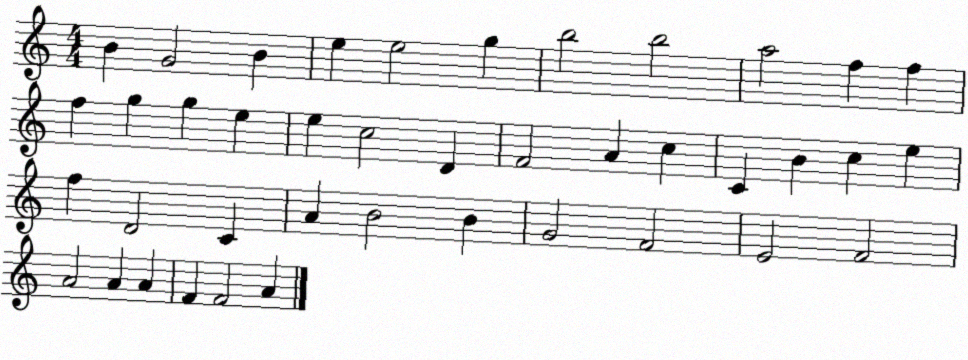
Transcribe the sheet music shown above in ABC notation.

X:1
T:
M:4/4
L:1/8
K:C
B2 G4 B2 | e2 e4 g2 | b4 b4 | a4 f2 f2 |
f2 g2 g2 e2 | e2 c4 D2 | F4 A2 c2 | C2 B2 c2 e2 |
f2 D4 C2 | A2 B4 B2 | G4 F4 | E4 F4 |
A4 A2 A2 | F2 F4 A2 |]